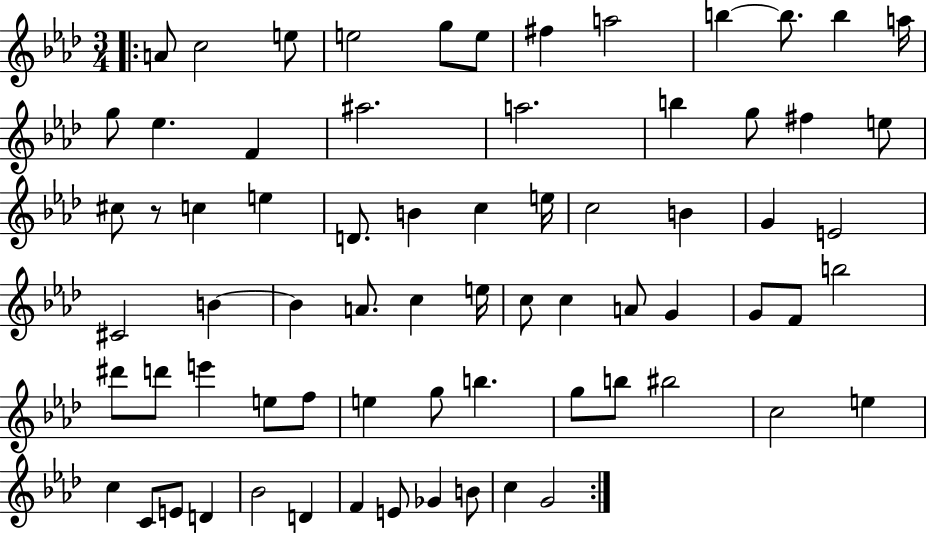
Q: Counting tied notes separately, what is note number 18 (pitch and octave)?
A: B5